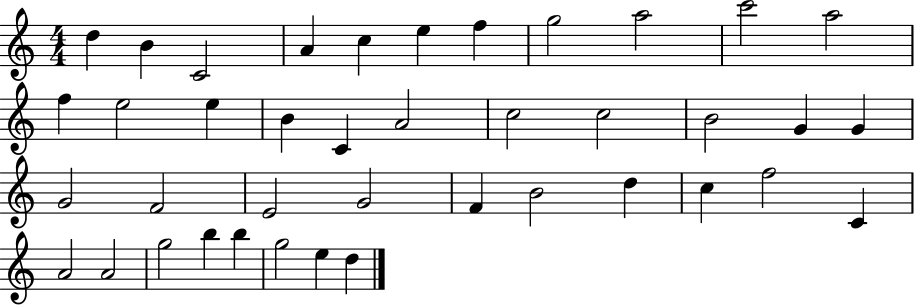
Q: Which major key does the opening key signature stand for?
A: C major